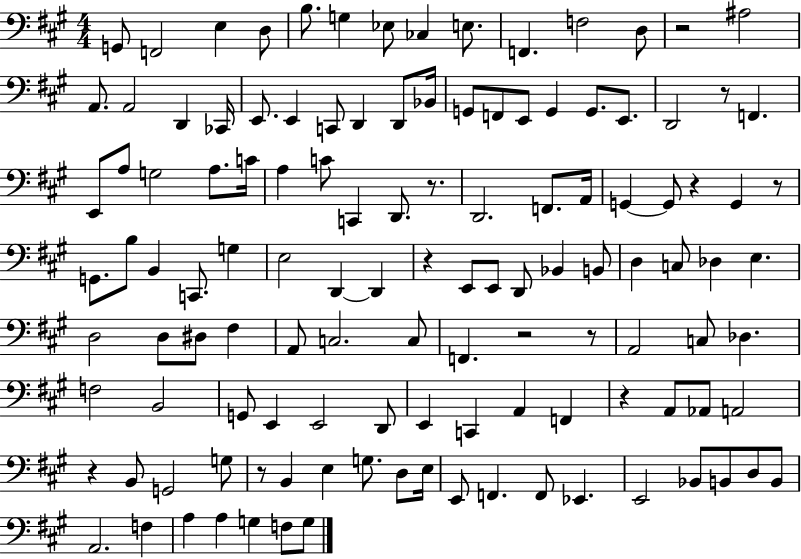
{
  \clef bass
  \numericTimeSignature
  \time 4/4
  \key a \major
  g,8 f,2 e4 d8 | b8. g4 ees8 ces4 e8. | f,4. f2 d8 | r2 ais2 | \break a,8. a,2 d,4 ces,16 | e,8. e,4 c,8 d,4 d,8 bes,16 | g,8 f,8 e,8 g,4 g,8. e,8. | d,2 r8 f,4. | \break e,8 a8 g2 a8. c'16 | a4 c'8 c,4 d,8. r8. | d,2. f,8. a,16 | g,4~ g,8 r4 g,4 r8 | \break g,8. b8 b,4 c,8. g4 | e2 d,4~ d,4 | r4 e,8 e,8 d,8 bes,4 b,8 | d4 c8 des4 e4. | \break d2 d8 dis8 fis4 | a,8 c2. c8 | f,4. r2 r8 | a,2 c8 des4. | \break f2 b,2 | g,8 e,4 e,2 d,8 | e,4 c,4 a,4 f,4 | r4 a,8 aes,8 a,2 | \break r4 b,8 g,2 g8 | r8 b,4 e4 g8. d8 e16 | e,8 f,4. f,8 ees,4. | e,2 bes,8 b,8 d8 b,8 | \break a,2. f4 | a4 a4 g4 f8 g8 | \bar "|."
}